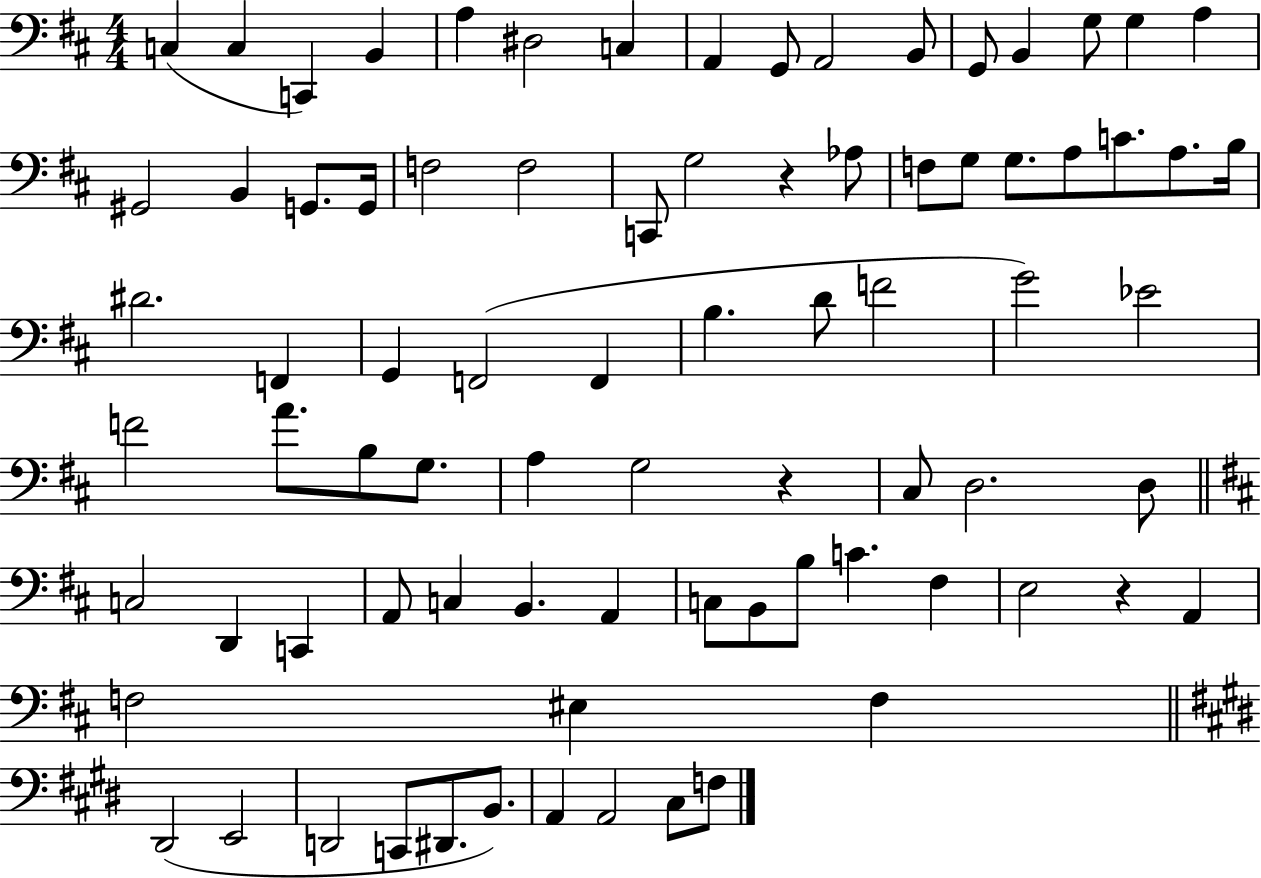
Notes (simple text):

C3/q C3/q C2/q B2/q A3/q D#3/h C3/q A2/q G2/e A2/h B2/e G2/e B2/q G3/e G3/q A3/q G#2/h B2/q G2/e. G2/s F3/h F3/h C2/e G3/h R/q Ab3/e F3/e G3/e G3/e. A3/e C4/e. A3/e. B3/s D#4/h. F2/q G2/q F2/h F2/q B3/q. D4/e F4/h G4/h Eb4/h F4/h A4/e. B3/e G3/e. A3/q G3/h R/q C#3/e D3/h. D3/e C3/h D2/q C2/q A2/e C3/q B2/q. A2/q C3/e B2/e B3/e C4/q. F#3/q E3/h R/q A2/q F3/h E#3/q F3/q D#2/h E2/h D2/h C2/e D#2/e. B2/e. A2/q A2/h C#3/e F3/e